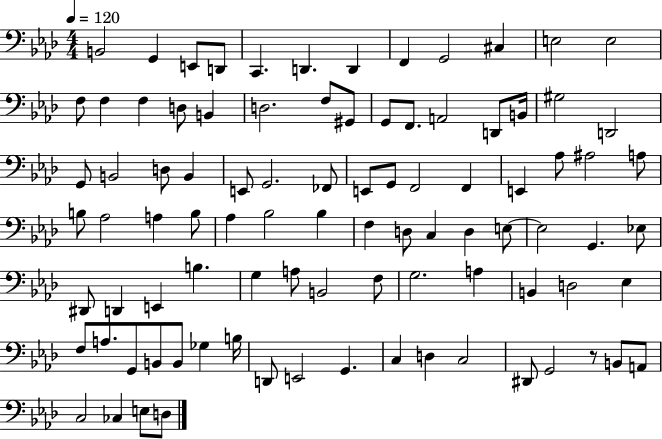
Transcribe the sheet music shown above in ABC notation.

X:1
T:
M:4/4
L:1/8
Q:1/4=120
K:Ab clef=bass
=B,,4 G,,2 =E,, =D,, | C,,3 =D,,3 =D,,2 | F,,2 G,,4 ^C,2 | =E,4 =E,4 |
F, F,2 F,2 =D, =B,,2 | =D,6 F, ^G,, | G,, F,,3/2 =A,,4 =D,, =B,,/2 | ^G,4 =D,,4 |
G,, =B,,4 =D, =B,,2 | =E,, G,,6 _F,, | =E,, G,, F,,4 F,,2 | =E,,2 A, ^A,4 =A, |
=B, A,4 =A,2 =B, | A,2 B,4 B,2 | F,2 =D, C,2 =D,2 =E,- | =E,4 G,,3 _E, |
^D,, =D,,2 =E,,2 =B,3 | G,2 =A, =B,,4 F, | G,6 =A,2 | =B,,2 =D,4 E,2 |
F, =A,3/2 G,, =B,, =B,, _G,2 =B,/2 | =D,, =E,,4 G,,3 | C,2 =D,2 C,4 | ^D,, G,,4 z =B,, =A,, |
C,4 _C,2 =E, =D, |]